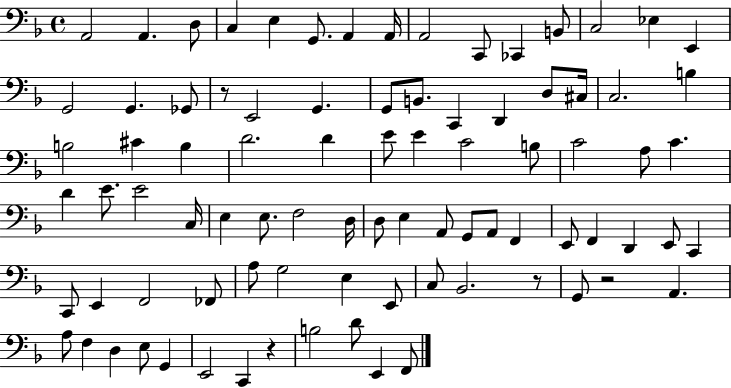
{
  \clef bass
  \time 4/4
  \defaultTimeSignature
  \key f \major
  a,2 a,4. d8 | c4 e4 g,8. a,4 a,16 | a,2 c,8 ces,4 b,8 | c2 ees4 e,4 | \break g,2 g,4. ges,8 | r8 e,2 g,4. | g,8 b,8. c,4 d,4 d8 cis16 | c2. b4 | \break b2 cis'4 b4 | d'2. d'4 | e'8 e'4 c'2 b8 | c'2 a8 c'4. | \break d'4 e'8. e'2 c16 | e4 e8. f2 d16 | d8 e4 a,8 g,8 a,8 f,4 | e,8 f,4 d,4 e,8 c,4 | \break c,8 e,4 f,2 fes,8 | a8 g2 e4 e,8 | c8 bes,2. r8 | g,8 r2 a,4. | \break a8 f4 d4 e8 g,4 | e,2 c,4 r4 | b2 d'8 e,4 f,8 | \bar "|."
}